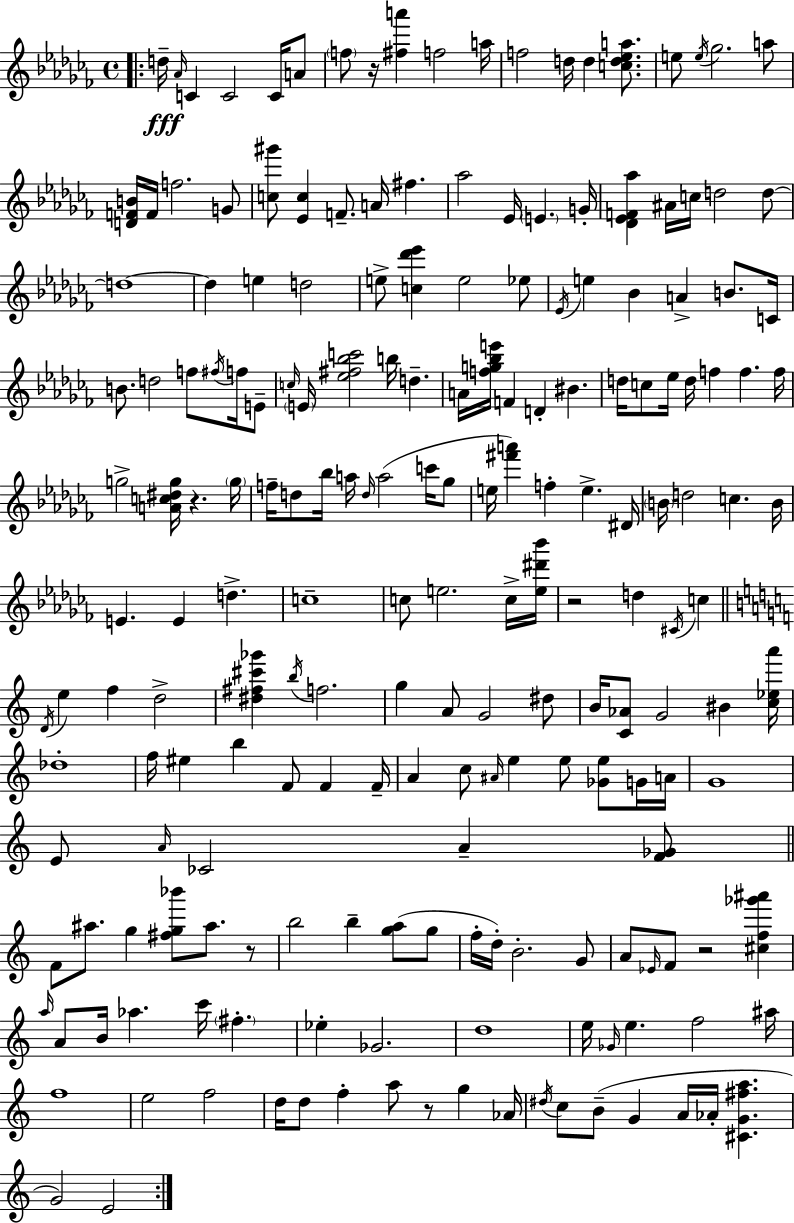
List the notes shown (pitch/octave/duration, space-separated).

D5/s {Ab4/s} C4/q C4/h C4/s A4/e F5/e R/s [F#5,A6]/q F5/h A5/s F5/h D5/s D5/q [C5,D5,Eb5,A5]/e. E5/e {E5/s} Gb5/h. A5/e [D4,F4,B4]/s F4/s F5/h. G4/e [C5,G#6]/e [Eb4,C5]/q F4/e. A4/s F#5/q. Ab5/h Eb4/s E4/q. G4/s [Db4,Eb4,F4,Ab5]/q A#4/s C5/s D5/h D5/e D5/w D5/q E5/q D5/h E5/e [C5,Db6,Eb6]/q E5/h Eb5/e {Eb4/s} E5/q Bb4/q A4/q B4/e. C4/s B4/e. D5/h F5/e {F#5/s} F5/s E4/e {C5/s} E4/s [Eb5,F#5,Bb5,C6]/h B5/s D5/q. A4/s [F5,G5,Bb5,E6]/s F4/q D4/q B#4/q. D5/s C5/e Eb5/s D5/s F5/q F5/q. F5/s G5/h [A4,C5,D#5,G5]/s R/q. G5/s F5/s D5/e Bb5/s A5/s {D5/s} A5/h C6/s Gb5/e E5/s [F#6,A6]/q F5/q E5/q. D#4/s B4/s D5/h C5/q. B4/s E4/q. E4/q D5/q. C5/w C5/e E5/h. C5/s [E5,D#6,Bb6]/s R/h D5/q {C#4/s} C5/q {D4/s} E5/q F5/q D5/h [D#5,F#5,C#6,Gb6]/q {B5/s} F5/h. G5/q A4/e G4/h D#5/e B4/s [C4,Ab4]/e G4/h B#4/q [C5,Eb5,A6]/s Db5/w F5/s E#5/q B5/q F4/e F4/q F4/s A4/q C5/e {A#4/s} E5/q E5/e [Gb4,E5]/e G4/s A4/s G4/w E4/e {A4/s} Cb4/h A4/q [F4,Gb4]/e F4/e A#5/e. G5/q [F#5,G5,Bb6]/e A#5/e. R/e B5/h B5/q [G5,A5]/e G5/e F5/s D5/s B4/h. G4/e A4/e {Eb4/s} F4/e R/h [C#5,F5,Gb6,A#6]/q {A5/s} A4/e B4/s Ab5/q. C6/s F#5/q. Eb5/q Gb4/h. D5/w E5/s {Gb4/s} E5/q. F5/h A#5/s F5/w E5/h F5/h D5/s D5/e F5/q A5/e R/e G5/q Ab4/s {D#5/s} C5/e B4/e G4/q A4/s Ab4/s [C#4,G4,F#5,A5]/q. G4/h E4/h